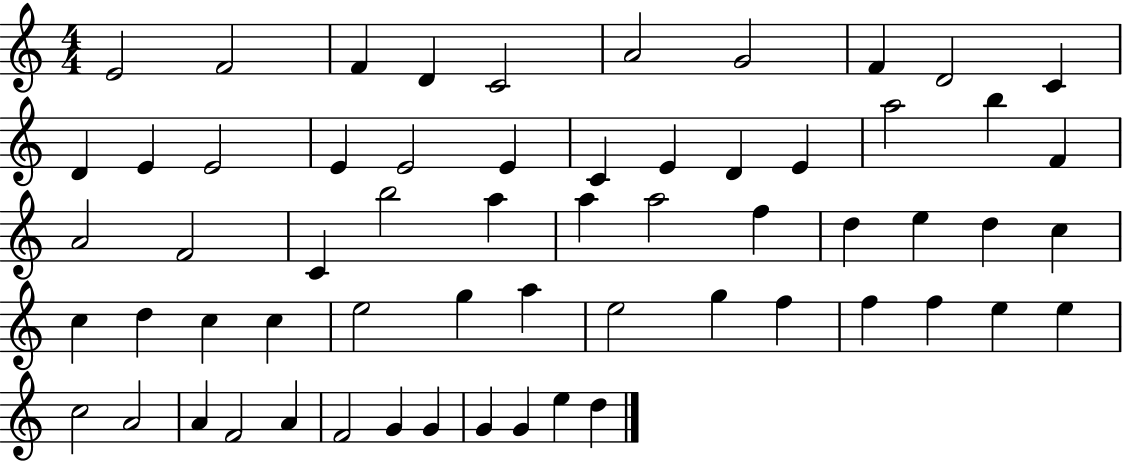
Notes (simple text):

E4/h F4/h F4/q D4/q C4/h A4/h G4/h F4/q D4/h C4/q D4/q E4/q E4/h E4/q E4/h E4/q C4/q E4/q D4/q E4/q A5/h B5/q F4/q A4/h F4/h C4/q B5/h A5/q A5/q A5/h F5/q D5/q E5/q D5/q C5/q C5/q D5/q C5/q C5/q E5/h G5/q A5/q E5/h G5/q F5/q F5/q F5/q E5/q E5/q C5/h A4/h A4/q F4/h A4/q F4/h G4/q G4/q G4/q G4/q E5/q D5/q